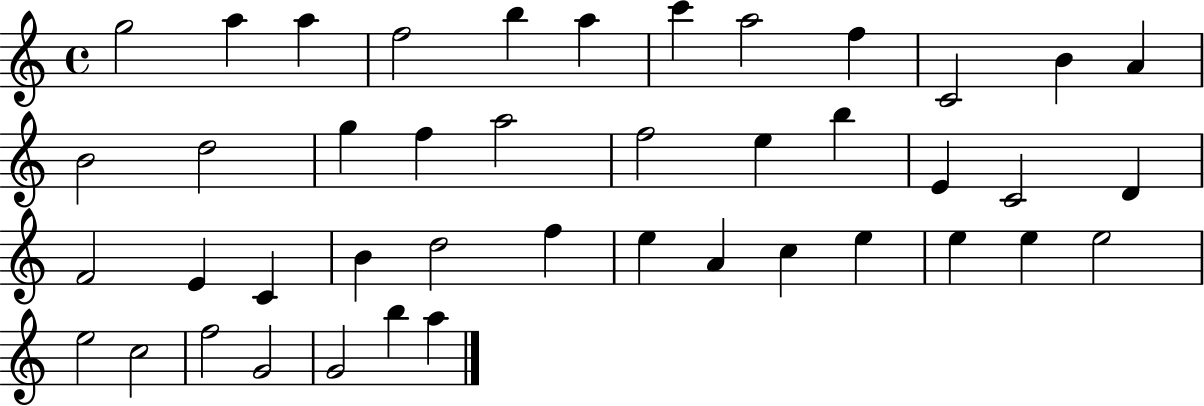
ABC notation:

X:1
T:
M:C
L:1/8
K:C
g4 a2 a2 | f4 b2 a2 | c'2 a4 f2 | C4 B2 A2 |
B4 d4 | g2 f2 a4 | f4 e2 b2 | E2 C4 D2 |
F4 E2 C2 | B2 d4 f2 | e2 A2 c2 e2 | e2 e2 e4 |
e4 c4 | f4 G4 | G4 b2 a2 |]